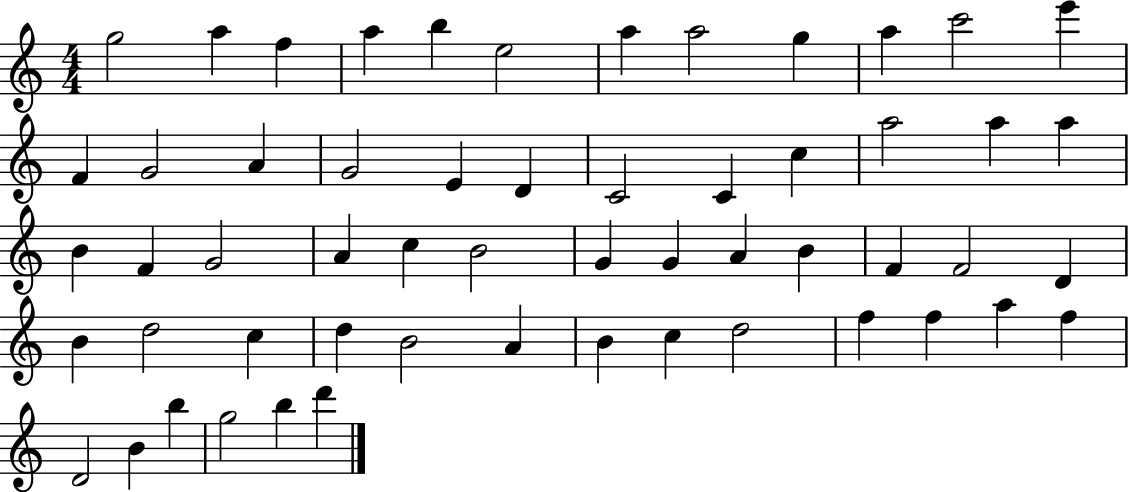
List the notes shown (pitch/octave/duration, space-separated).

G5/h A5/q F5/q A5/q B5/q E5/h A5/q A5/h G5/q A5/q C6/h E6/q F4/q G4/h A4/q G4/h E4/q D4/q C4/h C4/q C5/q A5/h A5/q A5/q B4/q F4/q G4/h A4/q C5/q B4/h G4/q G4/q A4/q B4/q F4/q F4/h D4/q B4/q D5/h C5/q D5/q B4/h A4/q B4/q C5/q D5/h F5/q F5/q A5/q F5/q D4/h B4/q B5/q G5/h B5/q D6/q